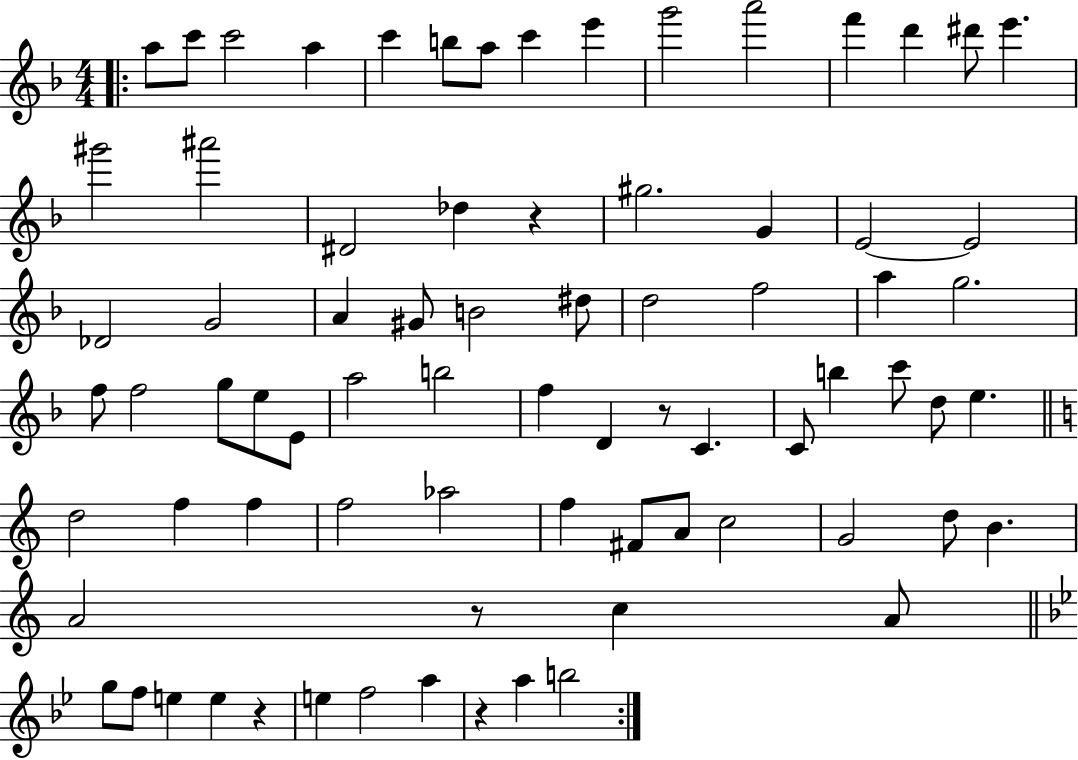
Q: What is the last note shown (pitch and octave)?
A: B5